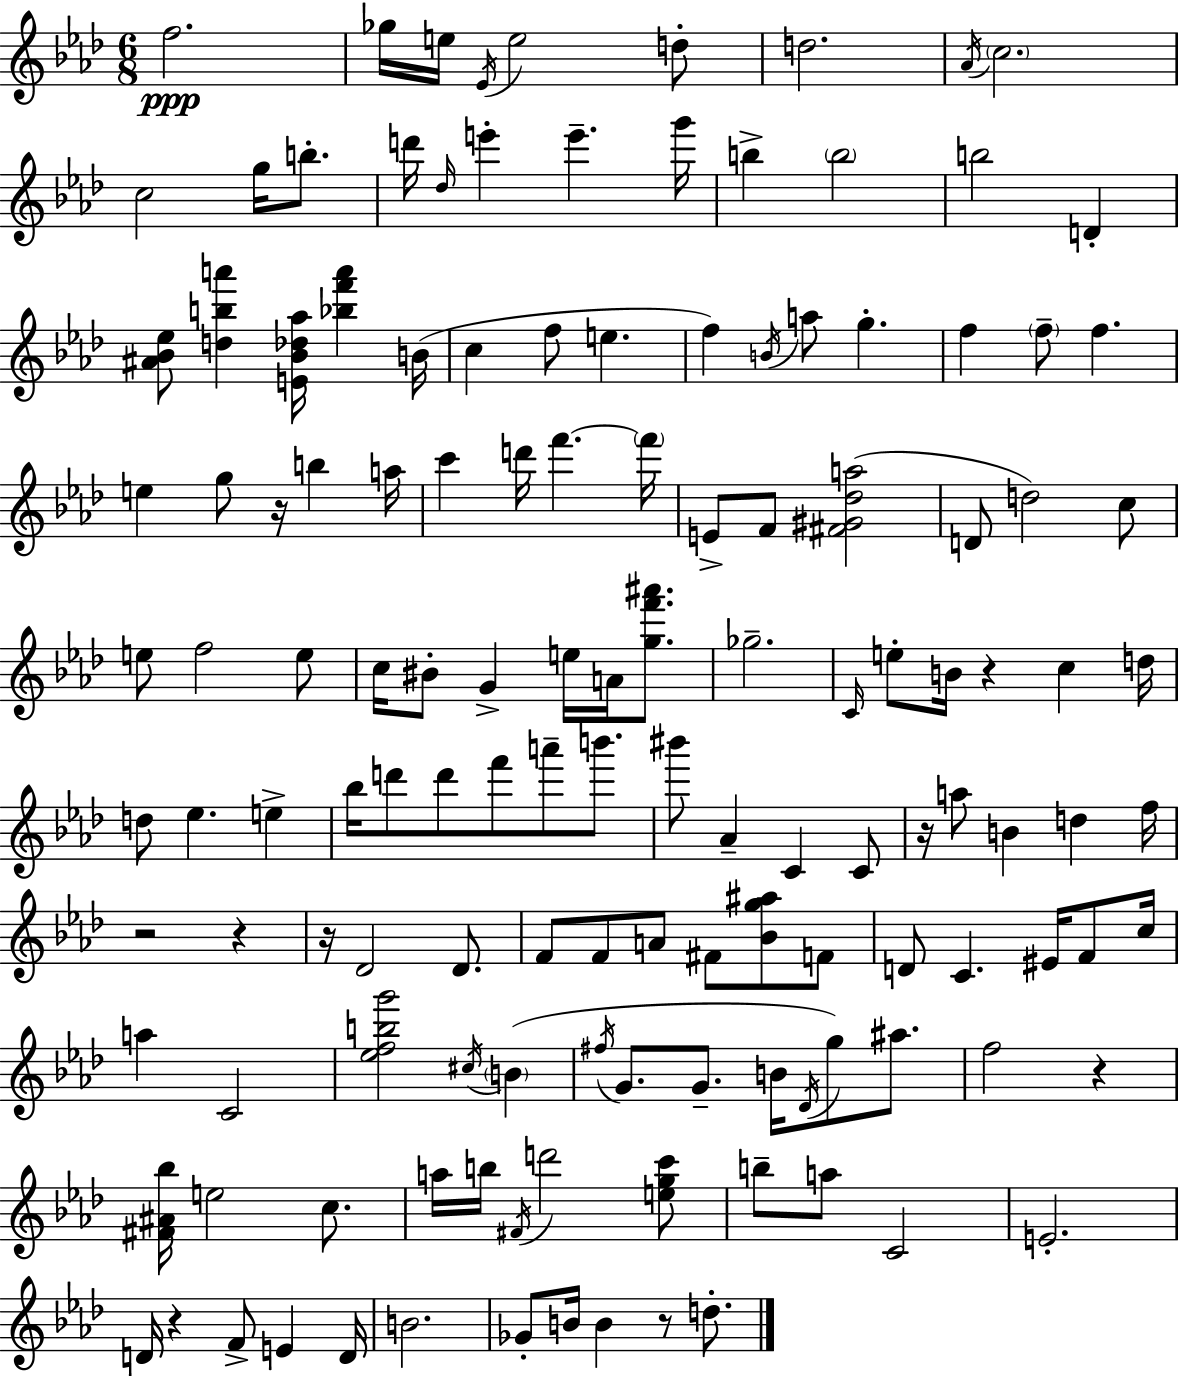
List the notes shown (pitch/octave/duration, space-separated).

F5/h. Gb5/s E5/s {Eb4/s} E5/h D5/e D5/h. {Ab4/s} C5/h. C5/h G5/s B5/e. D6/s {Db5/s} E6/q E6/q. G6/s B5/q B5/h B5/h D4/q [A#4,Bb4,Eb5]/e [D5,B5,A6]/q [E4,Bb4,Db5,Ab5]/s [Bb5,F6,A6]/q B4/s C5/q F5/e E5/q. F5/q {B4/s} A5/e G5/q. F5/q F5/e F5/q. E5/q G5/e R/s B5/q A5/s C6/q D6/s F6/q. F6/s E4/e F4/e [F#4,G#4,Db5,A5]/h D4/e D5/h C5/e E5/e F5/h E5/e C5/s B#4/e G4/q E5/s A4/s [G5,F6,A#6]/e. Gb5/h. {C4/s} E5/e B4/s R/q C5/q D5/s D5/e Eb5/q. E5/q Bb5/s D6/e D6/e F6/e A6/e B6/e. B#6/e Ab4/q C4/q C4/e R/s A5/e B4/q D5/q F5/s R/h R/q R/s Db4/h Db4/e. F4/e F4/e A4/e F#4/e [Bb4,G5,A#5]/e F4/e D4/e C4/q. E#4/s F4/e C5/s A5/q C4/h [Eb5,F5,B5,G6]/h {C#5/s} B4/q {F#5/s} G4/e. G4/e. B4/s {Db4/s} G5/e A#5/e. F5/h R/q [F#4,A#4,Bb5]/s E5/h C5/e. A5/s B5/s {F#4/s} D6/h [E5,G5,C6]/e B5/e A5/e C4/h E4/h. D4/s R/q F4/e E4/q D4/s B4/h. Gb4/e B4/s B4/q R/e D5/e.